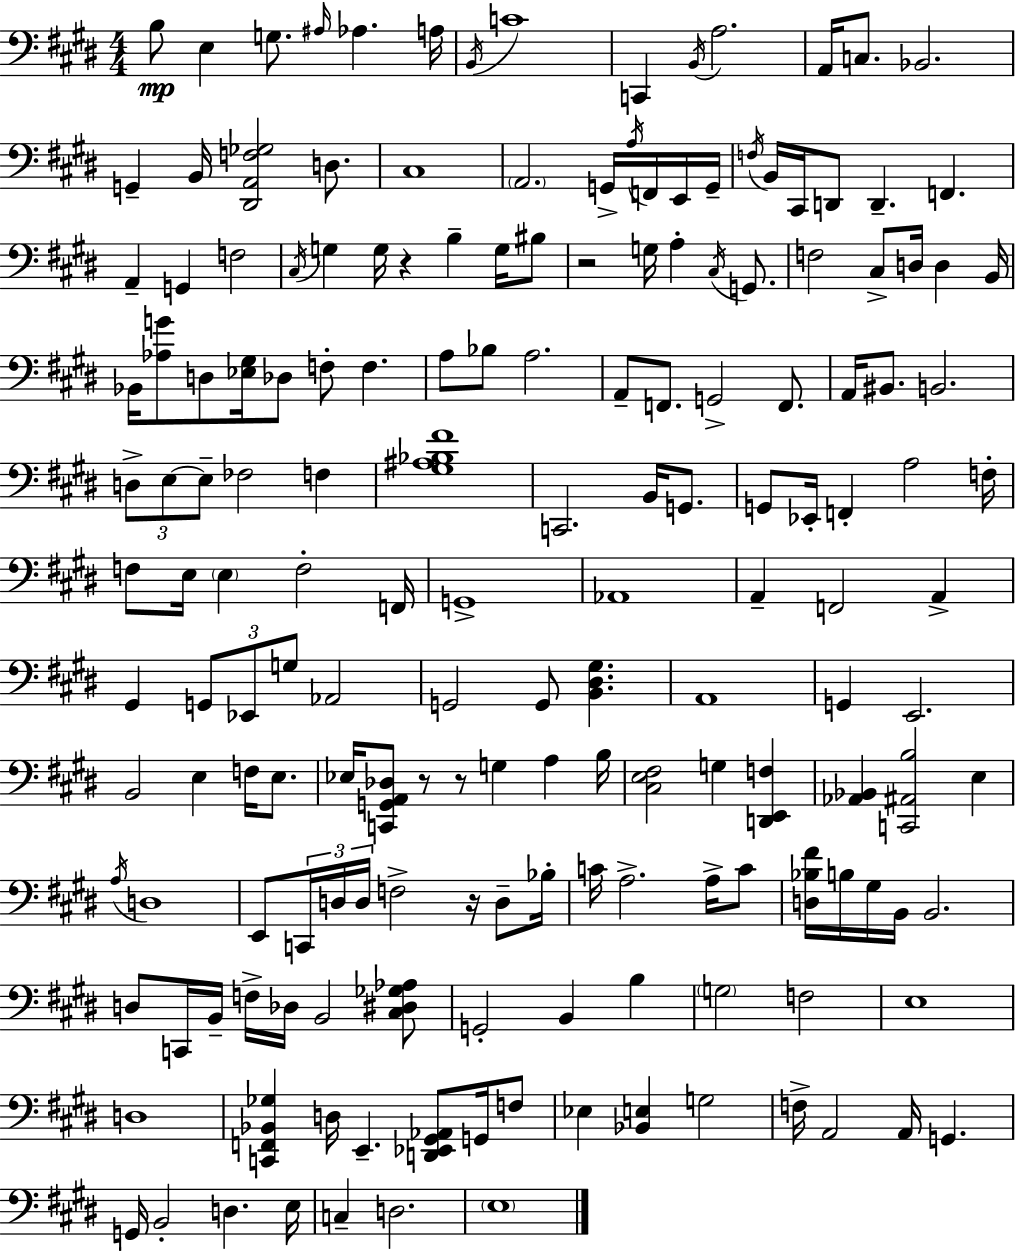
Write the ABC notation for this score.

X:1
T:
M:4/4
L:1/8
K:E clef=bass
!mp!B, E,2 =G,3/2 {^A,/2} _A,3 =A,/2 | {/B,,/2} =C8 | =C,,2 {/B,,/2} A,6 | A,,/2 =C,3/2 _B,,6 |
!tenuto!=G,,2 B,,/2 [D,,A,,=F,_G,]4 =D,3/2 | C,8 | A,,6 !accent!=G,,/2 {/A,/2} =F,,/2 E,,/2 !tenuto!=G,,/2 | {/=F,/2} B,,/2 C,,/2 =D,, !tenuto!=D,,3 =F,,3 |
!tenuto!A,,2 =G,,2 =F,4 | {/C,/2} =G,2 =G,/2 z2 !tenuto!B,2 =G,/2 ^B, | z4 =G,/2 .A,2 {/C,/2} =G,,3/2 | =F,4 !accent!C, =D,/2 =D,2 B,,/2 |
_B,,/2 [_A,=G] =D, [_E,^G,]/2 _D, .=F, =F,3 | A, _B, A,6 | !tenuto!A,, =F,,3/2 !accent!=G,,4 =F,,3/2 | A,,/2 ^B,,3/2 =B,,6 |
(3!accent!=D, E,- !tenuto!E, _F,4 =F,2 | [G,^A,_B,F]8 | =C,,6 B,,/2 =G,,3/2 | =G,, ._E,,/2 .=F,,2 A,4 .=F,/2 |
=F, E,/2 E,2 .=F,4 =F,,/2 | !accent!=G,,8 | _A,,8 | !tenuto!A,,2 =F,,4 !accent!A,,2 |
G,,2 (3=G,, _E,, =G, _A,,4 | =G,,4 =G,, [B,,D,^G,]3 | A,,8 | =G,,2 E,,6 |
B,,4 E,2 =F,/2 E,3/2 | _E,/2 [=C,,=G,,A,,_D,] z z =G,2 A,2 B,/2 | [C,E,F,]4 =G,2 [=D,,E,,=F,]2 | [_A,,_B,,]2 [=C,,^A,,=B,]4 E,2 |
{/A,/2} =D,8 | E,, (3=C,,/2 =D,/2 =D,/2 !accent!=F,4 z/2 !tenuto!=D, ._B,/2 | =C/2 !accent!A,6 !accent!A,/2 =C | [=D,_B,F]/2 =B,/2 G,/2 =B,,/2 =B,,6 |
=D, =C,,/2 !tenuto!B,,/2 !accent!=F,/2 _D,/2 B,,4 [^C,^D,_G,_A,] | .=G,,4 B,,2 B,2 | =G,4 =F,4 | E,8 |
=D,8 | [=C,,=F,,_B,,_G,]2 =D,/2 !tenuto!E,,3 [=D,,_E,,^G,,_A,,] =G,,/2 =F, | _E,2 [_B,,=E,]2 =G,4 | !accent!=F,/2 A,,4 A,,/2 =G,,3 |
=G,,/2 .B,,4 =D,3 E,/2 | !tenuto!=C,2 =D,6 | E,8 |]